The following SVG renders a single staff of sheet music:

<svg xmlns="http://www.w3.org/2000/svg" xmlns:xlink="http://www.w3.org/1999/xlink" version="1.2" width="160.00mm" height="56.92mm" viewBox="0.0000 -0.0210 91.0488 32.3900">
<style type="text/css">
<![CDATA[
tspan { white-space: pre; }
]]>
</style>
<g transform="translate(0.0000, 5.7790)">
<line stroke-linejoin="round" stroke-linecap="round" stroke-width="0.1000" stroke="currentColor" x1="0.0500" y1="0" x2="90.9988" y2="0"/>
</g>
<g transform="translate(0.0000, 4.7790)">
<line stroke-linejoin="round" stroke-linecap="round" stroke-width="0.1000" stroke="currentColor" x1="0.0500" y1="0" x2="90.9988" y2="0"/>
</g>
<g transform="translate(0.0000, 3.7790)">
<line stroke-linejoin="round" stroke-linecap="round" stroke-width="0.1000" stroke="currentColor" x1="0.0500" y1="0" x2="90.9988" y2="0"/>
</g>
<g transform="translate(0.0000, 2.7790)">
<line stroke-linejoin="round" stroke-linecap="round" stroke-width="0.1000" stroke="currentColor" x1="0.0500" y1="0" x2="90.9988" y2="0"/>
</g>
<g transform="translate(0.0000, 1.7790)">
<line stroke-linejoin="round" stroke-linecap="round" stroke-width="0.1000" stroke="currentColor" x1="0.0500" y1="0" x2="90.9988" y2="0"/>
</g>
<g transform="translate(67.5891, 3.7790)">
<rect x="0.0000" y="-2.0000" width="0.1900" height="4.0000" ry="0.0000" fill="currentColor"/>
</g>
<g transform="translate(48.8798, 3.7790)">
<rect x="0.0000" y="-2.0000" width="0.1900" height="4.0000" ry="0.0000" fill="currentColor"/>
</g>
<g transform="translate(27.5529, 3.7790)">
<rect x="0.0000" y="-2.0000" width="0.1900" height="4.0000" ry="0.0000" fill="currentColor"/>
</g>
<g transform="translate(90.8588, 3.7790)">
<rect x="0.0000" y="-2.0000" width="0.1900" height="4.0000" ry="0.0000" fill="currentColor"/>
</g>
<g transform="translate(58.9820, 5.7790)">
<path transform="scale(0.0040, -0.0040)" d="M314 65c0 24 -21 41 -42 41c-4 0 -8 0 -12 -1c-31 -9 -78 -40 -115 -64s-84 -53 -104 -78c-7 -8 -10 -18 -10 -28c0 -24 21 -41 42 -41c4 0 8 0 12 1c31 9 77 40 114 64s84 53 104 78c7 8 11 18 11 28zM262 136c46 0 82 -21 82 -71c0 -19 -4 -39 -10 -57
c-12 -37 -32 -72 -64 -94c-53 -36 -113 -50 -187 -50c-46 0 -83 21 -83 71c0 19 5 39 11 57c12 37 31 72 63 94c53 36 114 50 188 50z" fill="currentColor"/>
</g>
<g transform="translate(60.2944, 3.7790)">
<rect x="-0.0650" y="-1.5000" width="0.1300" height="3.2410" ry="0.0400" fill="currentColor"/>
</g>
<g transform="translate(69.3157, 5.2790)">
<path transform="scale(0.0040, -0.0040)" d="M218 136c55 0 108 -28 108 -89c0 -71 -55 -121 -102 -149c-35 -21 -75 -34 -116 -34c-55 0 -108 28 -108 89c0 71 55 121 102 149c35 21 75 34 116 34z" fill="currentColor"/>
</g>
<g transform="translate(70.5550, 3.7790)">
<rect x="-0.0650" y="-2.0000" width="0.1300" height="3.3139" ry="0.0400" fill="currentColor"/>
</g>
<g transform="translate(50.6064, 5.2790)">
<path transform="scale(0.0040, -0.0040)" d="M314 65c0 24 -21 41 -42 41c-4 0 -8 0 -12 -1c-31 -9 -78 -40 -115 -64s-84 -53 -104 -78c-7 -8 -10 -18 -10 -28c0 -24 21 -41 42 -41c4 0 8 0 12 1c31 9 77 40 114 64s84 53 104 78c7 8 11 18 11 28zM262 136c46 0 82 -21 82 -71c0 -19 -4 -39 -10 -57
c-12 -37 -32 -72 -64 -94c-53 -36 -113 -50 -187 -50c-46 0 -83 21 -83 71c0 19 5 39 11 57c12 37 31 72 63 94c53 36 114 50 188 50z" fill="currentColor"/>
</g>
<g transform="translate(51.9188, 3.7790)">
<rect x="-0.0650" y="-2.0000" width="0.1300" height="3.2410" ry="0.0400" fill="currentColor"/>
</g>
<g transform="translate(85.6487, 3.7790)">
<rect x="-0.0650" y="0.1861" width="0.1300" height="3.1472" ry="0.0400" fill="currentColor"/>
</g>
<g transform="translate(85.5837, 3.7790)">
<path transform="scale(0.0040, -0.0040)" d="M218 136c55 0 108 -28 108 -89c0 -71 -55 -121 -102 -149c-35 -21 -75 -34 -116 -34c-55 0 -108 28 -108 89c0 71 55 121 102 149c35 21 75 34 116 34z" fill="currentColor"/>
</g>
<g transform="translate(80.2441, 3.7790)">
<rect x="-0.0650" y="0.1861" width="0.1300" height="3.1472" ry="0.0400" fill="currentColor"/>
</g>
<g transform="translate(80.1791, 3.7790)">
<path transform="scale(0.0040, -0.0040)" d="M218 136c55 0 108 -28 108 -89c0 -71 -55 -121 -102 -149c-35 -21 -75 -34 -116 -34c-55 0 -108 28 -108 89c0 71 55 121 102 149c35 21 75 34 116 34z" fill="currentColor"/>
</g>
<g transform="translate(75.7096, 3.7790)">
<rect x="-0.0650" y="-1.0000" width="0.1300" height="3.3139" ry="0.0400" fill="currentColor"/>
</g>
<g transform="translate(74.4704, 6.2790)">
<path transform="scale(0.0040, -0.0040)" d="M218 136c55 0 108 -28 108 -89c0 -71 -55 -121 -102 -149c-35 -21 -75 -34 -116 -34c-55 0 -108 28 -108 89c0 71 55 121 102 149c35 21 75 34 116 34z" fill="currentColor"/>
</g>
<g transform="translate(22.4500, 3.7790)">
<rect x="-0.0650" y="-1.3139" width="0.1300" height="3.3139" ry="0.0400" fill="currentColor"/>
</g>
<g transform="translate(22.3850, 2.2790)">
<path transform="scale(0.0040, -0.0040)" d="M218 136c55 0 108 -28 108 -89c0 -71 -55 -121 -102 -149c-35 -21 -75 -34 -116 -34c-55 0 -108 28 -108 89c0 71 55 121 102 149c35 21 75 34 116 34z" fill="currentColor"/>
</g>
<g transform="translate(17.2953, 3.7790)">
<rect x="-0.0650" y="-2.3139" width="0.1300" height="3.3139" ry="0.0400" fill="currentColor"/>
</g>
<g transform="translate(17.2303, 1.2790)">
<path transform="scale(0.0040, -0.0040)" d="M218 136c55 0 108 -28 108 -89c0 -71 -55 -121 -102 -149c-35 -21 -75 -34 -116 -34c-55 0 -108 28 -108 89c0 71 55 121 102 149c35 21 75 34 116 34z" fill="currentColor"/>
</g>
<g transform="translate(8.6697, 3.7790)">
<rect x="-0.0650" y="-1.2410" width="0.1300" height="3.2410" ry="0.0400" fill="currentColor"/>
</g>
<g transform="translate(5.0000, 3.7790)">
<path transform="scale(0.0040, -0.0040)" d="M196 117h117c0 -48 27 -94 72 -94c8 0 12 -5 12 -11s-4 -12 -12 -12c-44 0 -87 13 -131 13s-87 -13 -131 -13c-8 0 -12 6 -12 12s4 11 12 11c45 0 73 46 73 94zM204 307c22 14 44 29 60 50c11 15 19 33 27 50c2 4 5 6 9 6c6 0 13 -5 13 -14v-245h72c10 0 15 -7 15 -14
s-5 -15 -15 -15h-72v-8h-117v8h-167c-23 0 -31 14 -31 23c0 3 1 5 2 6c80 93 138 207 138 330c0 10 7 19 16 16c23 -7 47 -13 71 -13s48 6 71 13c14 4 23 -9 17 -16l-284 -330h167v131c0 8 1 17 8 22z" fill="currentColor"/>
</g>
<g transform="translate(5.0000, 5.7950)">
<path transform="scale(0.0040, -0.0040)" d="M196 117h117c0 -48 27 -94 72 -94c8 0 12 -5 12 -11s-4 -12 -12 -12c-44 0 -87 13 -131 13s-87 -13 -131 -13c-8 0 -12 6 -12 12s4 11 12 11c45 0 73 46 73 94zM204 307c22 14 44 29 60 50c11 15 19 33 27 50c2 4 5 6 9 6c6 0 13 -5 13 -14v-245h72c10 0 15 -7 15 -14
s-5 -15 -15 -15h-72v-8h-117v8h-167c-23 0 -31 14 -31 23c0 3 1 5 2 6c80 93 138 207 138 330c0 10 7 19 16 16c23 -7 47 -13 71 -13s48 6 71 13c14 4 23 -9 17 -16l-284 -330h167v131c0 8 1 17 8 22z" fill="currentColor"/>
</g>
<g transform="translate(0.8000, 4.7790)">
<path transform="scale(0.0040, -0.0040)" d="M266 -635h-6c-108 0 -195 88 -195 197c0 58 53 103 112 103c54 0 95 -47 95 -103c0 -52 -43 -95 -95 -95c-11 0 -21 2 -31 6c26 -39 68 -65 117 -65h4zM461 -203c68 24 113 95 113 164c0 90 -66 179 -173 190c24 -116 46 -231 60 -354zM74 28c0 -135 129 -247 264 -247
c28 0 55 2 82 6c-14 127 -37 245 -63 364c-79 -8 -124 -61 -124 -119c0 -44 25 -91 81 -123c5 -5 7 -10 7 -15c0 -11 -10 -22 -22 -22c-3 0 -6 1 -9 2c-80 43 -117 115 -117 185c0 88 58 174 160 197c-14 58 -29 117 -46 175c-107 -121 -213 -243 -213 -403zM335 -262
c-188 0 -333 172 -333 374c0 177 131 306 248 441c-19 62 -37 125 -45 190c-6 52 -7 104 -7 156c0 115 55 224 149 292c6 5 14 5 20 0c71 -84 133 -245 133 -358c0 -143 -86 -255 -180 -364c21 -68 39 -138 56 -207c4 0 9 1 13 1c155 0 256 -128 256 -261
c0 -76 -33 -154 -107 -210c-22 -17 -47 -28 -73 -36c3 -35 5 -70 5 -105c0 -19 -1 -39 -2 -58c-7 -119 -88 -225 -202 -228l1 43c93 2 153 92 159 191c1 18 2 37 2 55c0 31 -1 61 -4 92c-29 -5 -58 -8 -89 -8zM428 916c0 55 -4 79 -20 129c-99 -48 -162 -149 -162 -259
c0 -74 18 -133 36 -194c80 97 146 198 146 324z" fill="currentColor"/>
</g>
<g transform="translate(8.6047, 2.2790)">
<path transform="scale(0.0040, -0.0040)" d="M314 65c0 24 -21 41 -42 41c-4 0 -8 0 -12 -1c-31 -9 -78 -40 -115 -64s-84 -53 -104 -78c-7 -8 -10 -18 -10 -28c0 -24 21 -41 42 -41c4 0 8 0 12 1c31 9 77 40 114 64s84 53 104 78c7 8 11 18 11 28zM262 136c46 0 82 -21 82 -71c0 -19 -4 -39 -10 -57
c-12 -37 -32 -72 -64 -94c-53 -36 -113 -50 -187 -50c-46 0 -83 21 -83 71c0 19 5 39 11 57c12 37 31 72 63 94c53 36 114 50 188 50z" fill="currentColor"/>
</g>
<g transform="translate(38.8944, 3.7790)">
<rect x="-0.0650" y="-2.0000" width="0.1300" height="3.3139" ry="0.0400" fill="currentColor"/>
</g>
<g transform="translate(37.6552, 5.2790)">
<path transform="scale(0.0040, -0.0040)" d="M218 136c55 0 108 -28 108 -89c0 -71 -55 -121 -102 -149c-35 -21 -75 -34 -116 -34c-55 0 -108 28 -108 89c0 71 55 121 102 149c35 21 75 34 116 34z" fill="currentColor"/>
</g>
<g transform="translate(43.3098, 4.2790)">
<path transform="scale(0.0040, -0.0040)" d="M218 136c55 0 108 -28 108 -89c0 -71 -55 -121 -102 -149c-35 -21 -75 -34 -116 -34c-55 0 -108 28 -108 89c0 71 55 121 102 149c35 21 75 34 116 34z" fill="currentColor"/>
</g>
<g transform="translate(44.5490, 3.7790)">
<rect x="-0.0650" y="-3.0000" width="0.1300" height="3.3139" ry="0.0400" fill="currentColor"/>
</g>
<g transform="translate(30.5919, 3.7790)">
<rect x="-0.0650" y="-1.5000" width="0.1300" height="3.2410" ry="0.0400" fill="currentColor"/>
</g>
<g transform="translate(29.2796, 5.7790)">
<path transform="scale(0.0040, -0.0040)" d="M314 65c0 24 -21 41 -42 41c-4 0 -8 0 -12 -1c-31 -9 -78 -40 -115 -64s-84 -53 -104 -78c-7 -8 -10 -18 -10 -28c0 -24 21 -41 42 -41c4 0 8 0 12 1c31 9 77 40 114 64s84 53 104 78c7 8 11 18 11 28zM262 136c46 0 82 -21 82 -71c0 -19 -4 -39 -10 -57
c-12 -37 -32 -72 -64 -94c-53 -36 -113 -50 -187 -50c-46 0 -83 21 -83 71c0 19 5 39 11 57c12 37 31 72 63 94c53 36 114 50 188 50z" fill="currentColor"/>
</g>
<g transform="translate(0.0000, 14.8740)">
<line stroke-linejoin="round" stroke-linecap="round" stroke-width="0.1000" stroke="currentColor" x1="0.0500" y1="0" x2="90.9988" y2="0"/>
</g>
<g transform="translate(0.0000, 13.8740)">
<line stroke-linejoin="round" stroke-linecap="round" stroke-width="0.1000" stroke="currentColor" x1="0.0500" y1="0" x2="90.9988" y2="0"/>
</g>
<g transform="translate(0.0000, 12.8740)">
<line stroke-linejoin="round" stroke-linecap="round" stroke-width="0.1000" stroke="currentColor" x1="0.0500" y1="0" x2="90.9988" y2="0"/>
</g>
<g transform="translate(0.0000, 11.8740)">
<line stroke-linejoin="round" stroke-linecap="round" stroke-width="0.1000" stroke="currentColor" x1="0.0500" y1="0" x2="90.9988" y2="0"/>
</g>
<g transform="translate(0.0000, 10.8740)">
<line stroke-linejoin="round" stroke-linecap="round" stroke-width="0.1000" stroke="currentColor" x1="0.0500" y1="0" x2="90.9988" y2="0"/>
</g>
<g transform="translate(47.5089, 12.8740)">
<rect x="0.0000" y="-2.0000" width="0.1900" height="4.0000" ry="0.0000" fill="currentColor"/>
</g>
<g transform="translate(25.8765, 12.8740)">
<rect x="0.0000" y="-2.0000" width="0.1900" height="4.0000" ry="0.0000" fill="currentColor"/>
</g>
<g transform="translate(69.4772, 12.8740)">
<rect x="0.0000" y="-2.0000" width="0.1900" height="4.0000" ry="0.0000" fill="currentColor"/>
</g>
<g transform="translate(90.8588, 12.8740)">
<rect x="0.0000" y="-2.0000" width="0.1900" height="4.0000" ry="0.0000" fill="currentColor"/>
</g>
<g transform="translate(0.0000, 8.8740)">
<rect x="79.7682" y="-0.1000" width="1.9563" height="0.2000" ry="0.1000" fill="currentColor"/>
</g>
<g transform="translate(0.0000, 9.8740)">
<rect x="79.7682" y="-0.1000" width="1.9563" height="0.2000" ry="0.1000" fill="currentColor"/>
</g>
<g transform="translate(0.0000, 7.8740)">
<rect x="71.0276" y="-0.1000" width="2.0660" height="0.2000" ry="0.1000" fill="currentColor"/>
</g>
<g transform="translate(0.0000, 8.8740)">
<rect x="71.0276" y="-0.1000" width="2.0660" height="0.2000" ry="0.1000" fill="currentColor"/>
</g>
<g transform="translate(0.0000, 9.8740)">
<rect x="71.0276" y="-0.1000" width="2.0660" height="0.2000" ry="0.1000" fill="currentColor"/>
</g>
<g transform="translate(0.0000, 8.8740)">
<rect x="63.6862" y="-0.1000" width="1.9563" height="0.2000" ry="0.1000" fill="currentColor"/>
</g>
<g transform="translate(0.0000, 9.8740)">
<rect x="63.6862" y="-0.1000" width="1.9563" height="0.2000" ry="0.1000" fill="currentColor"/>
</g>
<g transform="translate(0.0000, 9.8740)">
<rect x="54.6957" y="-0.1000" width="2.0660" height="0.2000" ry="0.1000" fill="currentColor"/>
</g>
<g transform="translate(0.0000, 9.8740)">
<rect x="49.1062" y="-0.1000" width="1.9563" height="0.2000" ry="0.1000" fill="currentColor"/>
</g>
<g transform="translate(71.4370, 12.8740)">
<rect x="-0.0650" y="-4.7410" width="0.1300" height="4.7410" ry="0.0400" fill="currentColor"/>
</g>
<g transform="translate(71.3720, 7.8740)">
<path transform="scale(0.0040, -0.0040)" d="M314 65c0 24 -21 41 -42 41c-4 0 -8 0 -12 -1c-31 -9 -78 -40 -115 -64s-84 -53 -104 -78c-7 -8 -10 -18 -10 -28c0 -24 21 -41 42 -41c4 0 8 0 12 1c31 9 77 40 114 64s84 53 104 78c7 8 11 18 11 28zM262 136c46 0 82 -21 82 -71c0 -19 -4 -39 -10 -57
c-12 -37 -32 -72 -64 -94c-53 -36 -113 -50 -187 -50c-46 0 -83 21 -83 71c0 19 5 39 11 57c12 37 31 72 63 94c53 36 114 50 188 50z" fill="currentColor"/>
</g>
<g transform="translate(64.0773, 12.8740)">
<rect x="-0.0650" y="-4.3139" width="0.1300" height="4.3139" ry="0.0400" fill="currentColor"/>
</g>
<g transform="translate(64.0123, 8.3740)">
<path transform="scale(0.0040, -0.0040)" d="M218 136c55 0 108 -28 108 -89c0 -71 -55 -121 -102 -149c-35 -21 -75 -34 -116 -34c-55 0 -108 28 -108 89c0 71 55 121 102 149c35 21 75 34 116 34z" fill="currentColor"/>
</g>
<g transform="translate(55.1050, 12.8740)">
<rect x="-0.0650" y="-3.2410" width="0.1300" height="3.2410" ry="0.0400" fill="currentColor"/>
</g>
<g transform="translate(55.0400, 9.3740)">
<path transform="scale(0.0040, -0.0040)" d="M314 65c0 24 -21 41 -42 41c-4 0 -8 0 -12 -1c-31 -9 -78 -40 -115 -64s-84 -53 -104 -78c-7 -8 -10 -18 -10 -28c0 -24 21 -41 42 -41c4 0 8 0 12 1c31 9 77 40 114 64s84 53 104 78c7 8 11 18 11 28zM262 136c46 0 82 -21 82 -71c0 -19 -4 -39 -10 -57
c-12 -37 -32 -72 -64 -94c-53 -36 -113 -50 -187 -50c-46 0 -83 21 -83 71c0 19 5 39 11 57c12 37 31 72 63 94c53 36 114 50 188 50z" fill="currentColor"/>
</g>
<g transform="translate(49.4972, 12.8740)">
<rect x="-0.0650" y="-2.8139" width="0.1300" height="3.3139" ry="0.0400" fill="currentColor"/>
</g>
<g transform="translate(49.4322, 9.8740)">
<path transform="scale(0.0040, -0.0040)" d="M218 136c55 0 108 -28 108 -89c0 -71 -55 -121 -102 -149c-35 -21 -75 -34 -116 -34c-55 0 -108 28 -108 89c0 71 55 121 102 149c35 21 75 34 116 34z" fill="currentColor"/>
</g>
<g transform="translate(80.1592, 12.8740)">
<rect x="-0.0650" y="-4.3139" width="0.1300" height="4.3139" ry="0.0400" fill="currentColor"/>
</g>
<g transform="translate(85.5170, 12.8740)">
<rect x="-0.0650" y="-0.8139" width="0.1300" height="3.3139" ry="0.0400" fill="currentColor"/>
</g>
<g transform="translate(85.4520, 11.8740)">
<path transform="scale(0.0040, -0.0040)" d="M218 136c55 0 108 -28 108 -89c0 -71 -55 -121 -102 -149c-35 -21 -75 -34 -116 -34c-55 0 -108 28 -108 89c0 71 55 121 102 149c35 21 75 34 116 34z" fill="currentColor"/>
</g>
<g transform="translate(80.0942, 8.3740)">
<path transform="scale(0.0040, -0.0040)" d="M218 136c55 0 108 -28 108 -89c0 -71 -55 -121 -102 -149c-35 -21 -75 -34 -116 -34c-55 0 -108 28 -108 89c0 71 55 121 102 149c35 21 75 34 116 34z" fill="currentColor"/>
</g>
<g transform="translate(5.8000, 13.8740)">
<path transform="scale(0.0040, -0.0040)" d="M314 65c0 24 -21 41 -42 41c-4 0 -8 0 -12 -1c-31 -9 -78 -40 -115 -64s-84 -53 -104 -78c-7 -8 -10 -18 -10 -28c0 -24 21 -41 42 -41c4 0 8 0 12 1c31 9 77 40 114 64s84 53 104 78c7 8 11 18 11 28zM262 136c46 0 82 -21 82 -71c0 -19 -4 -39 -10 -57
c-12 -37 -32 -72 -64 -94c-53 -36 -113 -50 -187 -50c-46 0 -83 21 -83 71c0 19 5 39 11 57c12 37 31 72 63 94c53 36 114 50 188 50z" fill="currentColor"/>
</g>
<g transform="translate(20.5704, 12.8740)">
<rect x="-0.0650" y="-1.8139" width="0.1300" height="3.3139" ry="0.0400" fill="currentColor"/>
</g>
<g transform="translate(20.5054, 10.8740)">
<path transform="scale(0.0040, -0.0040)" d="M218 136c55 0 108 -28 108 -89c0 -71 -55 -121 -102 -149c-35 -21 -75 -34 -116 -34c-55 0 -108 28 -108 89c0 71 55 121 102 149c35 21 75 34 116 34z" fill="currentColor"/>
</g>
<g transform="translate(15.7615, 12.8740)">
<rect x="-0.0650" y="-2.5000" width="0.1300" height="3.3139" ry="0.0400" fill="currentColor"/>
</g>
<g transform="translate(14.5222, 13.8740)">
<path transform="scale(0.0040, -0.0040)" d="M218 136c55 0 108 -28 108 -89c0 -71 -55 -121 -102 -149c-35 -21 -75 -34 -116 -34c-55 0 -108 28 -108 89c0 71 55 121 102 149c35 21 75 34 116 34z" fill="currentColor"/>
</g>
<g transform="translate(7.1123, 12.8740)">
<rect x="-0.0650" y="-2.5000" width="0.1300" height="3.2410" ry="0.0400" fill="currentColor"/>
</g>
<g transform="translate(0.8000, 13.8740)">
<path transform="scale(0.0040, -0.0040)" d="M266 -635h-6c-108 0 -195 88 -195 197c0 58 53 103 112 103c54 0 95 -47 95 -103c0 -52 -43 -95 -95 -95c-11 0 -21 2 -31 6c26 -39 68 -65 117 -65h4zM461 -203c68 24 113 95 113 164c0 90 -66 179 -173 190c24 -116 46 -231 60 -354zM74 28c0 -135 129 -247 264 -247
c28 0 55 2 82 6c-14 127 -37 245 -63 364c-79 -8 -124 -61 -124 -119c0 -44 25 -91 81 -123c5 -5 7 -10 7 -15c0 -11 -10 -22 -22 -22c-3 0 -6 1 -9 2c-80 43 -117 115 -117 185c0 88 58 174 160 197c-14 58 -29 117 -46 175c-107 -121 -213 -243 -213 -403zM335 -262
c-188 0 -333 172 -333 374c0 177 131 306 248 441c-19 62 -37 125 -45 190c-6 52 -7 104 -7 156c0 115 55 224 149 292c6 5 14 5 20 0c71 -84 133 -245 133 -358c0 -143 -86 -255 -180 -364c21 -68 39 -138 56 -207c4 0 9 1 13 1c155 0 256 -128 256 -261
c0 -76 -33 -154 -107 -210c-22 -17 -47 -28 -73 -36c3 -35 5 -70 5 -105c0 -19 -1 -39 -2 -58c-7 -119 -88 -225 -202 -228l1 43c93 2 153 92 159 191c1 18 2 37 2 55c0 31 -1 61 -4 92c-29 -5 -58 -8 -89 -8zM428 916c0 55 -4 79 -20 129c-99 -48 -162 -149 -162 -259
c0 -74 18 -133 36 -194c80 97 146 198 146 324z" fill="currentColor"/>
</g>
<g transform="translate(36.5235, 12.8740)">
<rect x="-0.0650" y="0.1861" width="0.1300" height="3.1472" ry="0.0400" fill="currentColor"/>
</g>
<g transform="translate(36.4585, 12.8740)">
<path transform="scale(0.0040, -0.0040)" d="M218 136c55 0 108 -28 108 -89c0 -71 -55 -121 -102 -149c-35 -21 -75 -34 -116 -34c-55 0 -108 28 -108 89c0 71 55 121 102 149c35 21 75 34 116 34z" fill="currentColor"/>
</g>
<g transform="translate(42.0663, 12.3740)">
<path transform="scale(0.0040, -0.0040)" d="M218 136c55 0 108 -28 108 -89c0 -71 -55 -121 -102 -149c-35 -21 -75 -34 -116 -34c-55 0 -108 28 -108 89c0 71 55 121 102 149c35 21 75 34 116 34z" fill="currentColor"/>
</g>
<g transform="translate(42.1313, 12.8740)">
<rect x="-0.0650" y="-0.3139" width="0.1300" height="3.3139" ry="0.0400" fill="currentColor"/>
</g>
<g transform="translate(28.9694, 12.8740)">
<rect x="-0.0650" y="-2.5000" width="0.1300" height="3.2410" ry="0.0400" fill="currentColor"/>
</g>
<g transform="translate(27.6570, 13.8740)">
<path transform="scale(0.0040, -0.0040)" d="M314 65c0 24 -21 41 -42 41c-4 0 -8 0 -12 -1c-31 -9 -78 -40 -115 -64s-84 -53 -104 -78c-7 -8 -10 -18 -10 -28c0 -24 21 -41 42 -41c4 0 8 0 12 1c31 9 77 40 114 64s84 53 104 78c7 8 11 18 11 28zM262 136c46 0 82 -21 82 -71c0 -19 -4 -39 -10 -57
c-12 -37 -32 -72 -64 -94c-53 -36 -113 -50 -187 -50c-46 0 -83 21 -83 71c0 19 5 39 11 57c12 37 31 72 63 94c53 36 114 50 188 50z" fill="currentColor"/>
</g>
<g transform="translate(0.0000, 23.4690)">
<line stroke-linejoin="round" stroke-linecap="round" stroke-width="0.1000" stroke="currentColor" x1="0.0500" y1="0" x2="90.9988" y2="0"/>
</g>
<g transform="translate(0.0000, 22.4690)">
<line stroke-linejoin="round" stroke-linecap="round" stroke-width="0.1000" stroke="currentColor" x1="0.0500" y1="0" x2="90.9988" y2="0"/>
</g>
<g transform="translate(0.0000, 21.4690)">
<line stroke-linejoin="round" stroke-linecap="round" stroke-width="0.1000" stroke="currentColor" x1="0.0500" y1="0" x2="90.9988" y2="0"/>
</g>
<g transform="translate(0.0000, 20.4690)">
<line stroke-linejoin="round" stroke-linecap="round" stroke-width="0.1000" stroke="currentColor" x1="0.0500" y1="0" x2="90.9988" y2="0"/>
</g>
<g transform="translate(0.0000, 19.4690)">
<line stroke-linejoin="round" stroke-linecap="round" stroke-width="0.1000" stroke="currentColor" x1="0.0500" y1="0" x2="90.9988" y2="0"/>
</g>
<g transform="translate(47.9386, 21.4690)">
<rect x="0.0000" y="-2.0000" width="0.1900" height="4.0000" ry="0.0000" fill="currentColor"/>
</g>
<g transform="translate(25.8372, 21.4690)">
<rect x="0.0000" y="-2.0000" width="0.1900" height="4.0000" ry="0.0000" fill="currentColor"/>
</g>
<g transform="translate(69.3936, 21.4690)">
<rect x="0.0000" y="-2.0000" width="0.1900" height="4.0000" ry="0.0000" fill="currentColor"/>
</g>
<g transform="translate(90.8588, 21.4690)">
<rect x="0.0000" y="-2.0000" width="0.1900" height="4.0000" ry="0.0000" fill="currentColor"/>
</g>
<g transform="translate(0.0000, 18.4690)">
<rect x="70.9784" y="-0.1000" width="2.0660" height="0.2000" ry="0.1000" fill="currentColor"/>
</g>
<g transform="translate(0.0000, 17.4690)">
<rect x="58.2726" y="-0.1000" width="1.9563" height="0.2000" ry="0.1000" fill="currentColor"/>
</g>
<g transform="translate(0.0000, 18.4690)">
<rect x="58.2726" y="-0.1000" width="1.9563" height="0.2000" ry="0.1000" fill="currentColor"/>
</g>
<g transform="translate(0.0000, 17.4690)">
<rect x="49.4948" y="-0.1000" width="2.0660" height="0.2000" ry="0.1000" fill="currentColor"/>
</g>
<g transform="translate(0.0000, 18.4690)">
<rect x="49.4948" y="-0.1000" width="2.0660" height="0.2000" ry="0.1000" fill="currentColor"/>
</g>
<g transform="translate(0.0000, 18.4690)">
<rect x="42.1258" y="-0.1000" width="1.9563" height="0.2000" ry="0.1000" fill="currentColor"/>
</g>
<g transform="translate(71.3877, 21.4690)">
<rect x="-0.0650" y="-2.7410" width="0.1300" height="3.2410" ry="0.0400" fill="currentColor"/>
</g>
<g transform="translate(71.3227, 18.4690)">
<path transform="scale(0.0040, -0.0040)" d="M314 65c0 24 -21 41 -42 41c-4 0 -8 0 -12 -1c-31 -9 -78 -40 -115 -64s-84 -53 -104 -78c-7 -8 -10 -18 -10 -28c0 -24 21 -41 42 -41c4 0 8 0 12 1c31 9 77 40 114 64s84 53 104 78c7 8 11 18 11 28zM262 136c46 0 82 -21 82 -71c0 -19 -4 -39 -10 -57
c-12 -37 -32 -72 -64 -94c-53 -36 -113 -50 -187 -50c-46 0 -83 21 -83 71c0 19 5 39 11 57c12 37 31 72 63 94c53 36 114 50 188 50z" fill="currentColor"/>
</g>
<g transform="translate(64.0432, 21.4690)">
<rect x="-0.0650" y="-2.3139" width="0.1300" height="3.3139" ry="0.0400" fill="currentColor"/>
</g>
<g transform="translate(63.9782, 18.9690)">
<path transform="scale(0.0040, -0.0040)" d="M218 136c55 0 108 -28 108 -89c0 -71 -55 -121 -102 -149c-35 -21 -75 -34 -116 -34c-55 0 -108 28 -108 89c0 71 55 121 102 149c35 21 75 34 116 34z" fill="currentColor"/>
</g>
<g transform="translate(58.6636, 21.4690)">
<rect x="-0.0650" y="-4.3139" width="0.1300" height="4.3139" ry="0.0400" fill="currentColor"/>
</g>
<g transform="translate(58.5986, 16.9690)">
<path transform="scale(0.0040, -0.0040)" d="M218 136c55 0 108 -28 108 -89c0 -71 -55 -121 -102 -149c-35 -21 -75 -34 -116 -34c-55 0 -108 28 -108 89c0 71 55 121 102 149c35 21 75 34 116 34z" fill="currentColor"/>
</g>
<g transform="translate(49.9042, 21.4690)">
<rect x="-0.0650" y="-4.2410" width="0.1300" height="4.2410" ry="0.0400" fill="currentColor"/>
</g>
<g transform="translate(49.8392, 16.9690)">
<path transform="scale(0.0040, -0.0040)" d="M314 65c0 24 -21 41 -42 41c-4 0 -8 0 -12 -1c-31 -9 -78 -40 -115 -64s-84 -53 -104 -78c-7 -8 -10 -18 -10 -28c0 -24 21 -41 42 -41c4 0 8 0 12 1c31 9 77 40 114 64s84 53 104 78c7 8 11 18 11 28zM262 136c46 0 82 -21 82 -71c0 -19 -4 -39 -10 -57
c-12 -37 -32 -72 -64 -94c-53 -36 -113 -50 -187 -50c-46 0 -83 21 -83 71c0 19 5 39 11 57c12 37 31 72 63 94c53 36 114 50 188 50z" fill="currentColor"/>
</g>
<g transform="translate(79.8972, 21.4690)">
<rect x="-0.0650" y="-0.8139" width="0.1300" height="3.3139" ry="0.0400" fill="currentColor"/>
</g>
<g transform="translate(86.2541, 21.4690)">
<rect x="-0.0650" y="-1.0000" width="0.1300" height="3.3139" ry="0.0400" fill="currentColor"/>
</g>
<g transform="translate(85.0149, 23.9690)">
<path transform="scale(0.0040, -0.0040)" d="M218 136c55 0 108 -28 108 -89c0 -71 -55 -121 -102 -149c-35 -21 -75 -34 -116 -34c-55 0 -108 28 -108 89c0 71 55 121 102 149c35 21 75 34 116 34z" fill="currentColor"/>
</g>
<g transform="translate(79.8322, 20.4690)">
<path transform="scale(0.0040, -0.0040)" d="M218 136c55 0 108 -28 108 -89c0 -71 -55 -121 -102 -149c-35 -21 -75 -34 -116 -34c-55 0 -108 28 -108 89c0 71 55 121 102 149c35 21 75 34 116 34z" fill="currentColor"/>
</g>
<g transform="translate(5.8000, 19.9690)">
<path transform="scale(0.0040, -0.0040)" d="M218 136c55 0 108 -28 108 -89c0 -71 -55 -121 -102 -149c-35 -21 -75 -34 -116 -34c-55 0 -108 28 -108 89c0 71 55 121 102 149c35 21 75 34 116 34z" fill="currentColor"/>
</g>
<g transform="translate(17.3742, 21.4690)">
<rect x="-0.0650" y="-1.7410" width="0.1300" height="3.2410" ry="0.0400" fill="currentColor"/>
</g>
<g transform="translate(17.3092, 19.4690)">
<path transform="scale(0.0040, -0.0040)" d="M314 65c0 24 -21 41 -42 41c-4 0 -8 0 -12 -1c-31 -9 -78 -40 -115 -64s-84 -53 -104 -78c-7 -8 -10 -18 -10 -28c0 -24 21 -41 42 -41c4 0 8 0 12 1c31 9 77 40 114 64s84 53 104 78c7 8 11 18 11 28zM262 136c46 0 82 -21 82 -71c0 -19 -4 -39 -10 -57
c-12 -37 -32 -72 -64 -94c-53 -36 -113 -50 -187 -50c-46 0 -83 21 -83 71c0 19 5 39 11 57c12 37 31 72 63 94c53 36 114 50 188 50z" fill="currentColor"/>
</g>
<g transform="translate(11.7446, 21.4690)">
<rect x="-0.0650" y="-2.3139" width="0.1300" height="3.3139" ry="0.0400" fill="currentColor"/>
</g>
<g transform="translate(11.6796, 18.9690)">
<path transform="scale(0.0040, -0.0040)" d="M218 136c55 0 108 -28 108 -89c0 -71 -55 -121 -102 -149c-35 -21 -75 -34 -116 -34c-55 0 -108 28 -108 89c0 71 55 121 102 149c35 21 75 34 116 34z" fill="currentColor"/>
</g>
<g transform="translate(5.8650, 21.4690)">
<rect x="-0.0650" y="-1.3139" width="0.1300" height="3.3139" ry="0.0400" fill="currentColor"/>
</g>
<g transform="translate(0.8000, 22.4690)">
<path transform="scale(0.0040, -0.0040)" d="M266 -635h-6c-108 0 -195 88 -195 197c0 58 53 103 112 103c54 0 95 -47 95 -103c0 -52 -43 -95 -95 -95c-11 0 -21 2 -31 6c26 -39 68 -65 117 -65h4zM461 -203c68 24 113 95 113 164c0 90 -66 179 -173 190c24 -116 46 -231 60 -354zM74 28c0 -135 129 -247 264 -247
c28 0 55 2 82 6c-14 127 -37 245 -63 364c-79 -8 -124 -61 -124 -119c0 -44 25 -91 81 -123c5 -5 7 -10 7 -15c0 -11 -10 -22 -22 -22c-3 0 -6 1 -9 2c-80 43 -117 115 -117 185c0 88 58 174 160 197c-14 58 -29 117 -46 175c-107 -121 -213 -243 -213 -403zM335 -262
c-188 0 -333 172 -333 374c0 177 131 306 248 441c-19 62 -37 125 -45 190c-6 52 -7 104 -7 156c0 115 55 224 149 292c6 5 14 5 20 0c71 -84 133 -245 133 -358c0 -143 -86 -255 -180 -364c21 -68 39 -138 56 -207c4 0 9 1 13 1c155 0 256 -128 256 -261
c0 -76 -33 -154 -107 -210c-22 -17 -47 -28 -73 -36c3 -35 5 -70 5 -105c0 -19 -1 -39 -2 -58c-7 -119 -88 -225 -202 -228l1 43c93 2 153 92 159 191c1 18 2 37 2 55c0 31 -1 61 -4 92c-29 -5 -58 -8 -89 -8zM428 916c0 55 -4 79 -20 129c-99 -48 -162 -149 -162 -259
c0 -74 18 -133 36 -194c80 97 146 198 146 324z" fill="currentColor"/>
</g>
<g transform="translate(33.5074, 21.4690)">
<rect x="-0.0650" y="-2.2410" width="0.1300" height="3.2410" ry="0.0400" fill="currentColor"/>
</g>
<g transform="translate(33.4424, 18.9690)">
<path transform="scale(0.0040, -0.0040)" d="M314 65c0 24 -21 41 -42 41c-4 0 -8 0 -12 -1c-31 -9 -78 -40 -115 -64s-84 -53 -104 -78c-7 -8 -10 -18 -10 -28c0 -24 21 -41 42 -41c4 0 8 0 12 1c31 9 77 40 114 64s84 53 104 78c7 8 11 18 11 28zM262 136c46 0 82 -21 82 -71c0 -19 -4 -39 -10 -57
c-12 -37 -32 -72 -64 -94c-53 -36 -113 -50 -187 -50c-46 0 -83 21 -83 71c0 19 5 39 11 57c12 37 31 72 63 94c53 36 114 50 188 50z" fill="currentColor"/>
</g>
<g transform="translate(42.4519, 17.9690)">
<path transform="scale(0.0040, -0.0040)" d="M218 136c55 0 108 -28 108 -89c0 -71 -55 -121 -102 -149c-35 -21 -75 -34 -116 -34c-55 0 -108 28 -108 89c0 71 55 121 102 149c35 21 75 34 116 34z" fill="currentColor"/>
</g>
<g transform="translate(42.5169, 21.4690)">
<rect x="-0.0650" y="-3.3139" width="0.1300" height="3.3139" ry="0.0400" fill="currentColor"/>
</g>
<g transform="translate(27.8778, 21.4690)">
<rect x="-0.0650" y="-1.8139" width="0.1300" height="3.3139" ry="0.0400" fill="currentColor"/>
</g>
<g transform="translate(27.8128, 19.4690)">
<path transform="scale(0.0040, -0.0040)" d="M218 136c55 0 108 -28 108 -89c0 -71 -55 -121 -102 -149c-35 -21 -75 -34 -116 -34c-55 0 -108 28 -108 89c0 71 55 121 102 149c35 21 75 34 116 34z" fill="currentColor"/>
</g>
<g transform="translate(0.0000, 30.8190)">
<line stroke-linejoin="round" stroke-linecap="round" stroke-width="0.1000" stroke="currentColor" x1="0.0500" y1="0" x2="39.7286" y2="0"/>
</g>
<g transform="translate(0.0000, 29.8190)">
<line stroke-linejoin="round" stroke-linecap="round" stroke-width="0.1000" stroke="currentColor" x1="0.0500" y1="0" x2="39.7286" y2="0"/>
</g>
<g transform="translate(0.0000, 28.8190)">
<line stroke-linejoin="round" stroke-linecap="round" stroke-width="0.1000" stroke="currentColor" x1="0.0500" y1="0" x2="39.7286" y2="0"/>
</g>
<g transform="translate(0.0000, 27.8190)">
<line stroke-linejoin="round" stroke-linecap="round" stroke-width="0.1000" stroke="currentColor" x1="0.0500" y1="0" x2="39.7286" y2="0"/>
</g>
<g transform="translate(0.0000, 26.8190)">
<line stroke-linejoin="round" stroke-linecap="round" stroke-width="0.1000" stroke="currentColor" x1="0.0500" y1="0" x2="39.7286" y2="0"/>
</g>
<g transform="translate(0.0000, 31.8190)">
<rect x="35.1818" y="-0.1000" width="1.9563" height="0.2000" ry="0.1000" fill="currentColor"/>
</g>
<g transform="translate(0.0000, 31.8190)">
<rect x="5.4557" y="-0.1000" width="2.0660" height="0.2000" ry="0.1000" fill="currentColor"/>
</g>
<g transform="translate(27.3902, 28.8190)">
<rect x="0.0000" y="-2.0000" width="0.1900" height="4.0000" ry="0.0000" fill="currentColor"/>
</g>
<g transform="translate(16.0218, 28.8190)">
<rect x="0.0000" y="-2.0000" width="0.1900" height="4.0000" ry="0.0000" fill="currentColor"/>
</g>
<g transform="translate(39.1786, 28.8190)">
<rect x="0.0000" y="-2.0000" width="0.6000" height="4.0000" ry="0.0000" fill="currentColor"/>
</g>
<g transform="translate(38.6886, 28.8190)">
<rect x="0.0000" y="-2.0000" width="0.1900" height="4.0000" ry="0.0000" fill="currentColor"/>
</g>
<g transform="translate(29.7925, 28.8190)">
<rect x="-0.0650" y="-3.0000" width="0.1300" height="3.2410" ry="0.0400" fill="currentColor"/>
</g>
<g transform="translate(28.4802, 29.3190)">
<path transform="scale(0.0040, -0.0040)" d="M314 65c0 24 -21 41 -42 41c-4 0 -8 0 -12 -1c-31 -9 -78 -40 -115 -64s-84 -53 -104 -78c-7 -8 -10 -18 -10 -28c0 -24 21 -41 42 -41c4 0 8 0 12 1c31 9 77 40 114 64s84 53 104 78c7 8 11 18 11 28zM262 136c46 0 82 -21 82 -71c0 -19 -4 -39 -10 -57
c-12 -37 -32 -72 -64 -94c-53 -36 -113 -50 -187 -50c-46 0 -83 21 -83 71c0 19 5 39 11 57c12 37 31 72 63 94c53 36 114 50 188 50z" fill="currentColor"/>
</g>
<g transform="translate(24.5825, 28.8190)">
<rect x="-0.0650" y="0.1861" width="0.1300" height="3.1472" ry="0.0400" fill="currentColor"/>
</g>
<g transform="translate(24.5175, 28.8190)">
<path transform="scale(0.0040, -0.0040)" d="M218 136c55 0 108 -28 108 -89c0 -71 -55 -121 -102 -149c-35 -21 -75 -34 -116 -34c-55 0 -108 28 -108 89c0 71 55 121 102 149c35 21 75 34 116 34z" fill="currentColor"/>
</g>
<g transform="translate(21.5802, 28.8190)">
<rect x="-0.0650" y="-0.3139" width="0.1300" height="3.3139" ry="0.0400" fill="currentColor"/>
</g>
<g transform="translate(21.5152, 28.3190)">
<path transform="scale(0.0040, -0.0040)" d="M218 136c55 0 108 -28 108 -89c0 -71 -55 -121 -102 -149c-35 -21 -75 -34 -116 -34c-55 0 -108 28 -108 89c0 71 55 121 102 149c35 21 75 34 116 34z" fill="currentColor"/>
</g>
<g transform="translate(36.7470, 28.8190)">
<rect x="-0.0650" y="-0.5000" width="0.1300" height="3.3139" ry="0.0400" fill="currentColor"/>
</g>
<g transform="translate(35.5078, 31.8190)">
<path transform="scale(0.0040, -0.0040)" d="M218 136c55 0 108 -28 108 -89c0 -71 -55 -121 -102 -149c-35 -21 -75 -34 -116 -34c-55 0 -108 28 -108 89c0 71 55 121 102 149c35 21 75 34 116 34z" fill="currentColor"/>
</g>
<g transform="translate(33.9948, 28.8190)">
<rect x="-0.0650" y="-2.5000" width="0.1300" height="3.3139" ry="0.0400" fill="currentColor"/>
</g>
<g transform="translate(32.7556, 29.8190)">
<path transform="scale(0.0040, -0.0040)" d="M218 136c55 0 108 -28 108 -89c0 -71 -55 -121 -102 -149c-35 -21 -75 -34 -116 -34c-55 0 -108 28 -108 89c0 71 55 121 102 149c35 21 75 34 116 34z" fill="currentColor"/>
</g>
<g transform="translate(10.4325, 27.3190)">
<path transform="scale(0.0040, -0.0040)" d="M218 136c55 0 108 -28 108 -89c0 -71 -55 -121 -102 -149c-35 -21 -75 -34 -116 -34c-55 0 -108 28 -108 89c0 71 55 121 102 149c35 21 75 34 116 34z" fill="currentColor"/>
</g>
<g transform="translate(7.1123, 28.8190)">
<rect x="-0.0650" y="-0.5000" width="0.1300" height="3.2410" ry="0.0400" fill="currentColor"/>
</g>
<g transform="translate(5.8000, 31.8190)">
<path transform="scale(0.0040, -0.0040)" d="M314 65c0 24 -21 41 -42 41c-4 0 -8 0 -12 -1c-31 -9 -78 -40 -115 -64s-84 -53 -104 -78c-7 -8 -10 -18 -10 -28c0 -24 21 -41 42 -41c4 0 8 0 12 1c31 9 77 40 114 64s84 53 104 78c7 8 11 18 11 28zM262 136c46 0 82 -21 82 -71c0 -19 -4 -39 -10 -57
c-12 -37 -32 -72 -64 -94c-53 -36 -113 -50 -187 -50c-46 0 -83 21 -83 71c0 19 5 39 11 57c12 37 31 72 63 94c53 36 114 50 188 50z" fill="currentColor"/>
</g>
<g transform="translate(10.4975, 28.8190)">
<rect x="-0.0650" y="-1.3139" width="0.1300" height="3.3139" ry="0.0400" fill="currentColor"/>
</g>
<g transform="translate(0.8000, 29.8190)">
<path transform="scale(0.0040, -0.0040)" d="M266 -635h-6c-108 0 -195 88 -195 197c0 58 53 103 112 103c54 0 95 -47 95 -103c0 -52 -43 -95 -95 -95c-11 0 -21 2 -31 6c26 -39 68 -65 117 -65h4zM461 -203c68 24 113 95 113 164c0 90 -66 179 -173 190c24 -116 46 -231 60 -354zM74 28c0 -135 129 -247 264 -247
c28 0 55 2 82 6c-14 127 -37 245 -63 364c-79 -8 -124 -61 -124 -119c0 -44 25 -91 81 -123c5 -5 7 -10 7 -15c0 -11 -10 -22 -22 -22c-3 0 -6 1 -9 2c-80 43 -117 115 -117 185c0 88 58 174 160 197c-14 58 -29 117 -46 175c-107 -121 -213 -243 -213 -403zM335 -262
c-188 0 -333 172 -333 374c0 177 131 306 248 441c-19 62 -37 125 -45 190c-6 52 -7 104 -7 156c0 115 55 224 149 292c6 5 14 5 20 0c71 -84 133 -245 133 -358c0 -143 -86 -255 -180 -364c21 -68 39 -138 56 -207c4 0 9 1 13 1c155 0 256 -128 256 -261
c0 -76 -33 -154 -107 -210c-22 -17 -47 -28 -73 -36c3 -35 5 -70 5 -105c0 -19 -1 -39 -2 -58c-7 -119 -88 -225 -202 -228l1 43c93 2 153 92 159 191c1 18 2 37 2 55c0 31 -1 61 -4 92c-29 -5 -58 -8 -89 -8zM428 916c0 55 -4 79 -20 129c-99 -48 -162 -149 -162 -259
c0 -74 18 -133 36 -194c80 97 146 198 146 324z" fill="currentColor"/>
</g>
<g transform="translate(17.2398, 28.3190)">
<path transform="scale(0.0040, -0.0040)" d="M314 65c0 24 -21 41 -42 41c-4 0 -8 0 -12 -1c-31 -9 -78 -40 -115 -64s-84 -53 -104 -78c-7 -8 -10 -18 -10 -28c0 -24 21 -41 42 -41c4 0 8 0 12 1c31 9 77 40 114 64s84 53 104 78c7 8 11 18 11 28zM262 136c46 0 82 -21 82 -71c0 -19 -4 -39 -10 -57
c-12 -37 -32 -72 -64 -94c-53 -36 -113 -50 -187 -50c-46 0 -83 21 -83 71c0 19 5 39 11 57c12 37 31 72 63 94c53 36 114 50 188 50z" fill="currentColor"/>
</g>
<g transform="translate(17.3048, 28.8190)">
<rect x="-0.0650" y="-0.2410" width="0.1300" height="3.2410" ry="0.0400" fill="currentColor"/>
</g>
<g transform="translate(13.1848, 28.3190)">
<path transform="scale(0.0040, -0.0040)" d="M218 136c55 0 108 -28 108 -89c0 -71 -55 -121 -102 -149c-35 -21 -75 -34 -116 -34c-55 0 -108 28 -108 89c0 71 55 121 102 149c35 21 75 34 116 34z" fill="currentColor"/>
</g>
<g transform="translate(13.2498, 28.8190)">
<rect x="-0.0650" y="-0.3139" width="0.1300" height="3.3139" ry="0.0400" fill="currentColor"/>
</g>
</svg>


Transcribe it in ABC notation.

X:1
T:
M:4/4
L:1/8
K:C
e4 g2 e2 | E4 F2 A2 | F4 E4 | F2 D2 B2 B2 |
G4 G2 f2 | G4 B2 c2 | a2 b4 d'2 | e'4 d'2 d2 |
e2 g2 f4 | f2 g4 b2 | d'4 d'2 g2 | a4 d2 D2 |
C4 e2 c2 | c4 c2 B2 | A4 G2 C2 |]